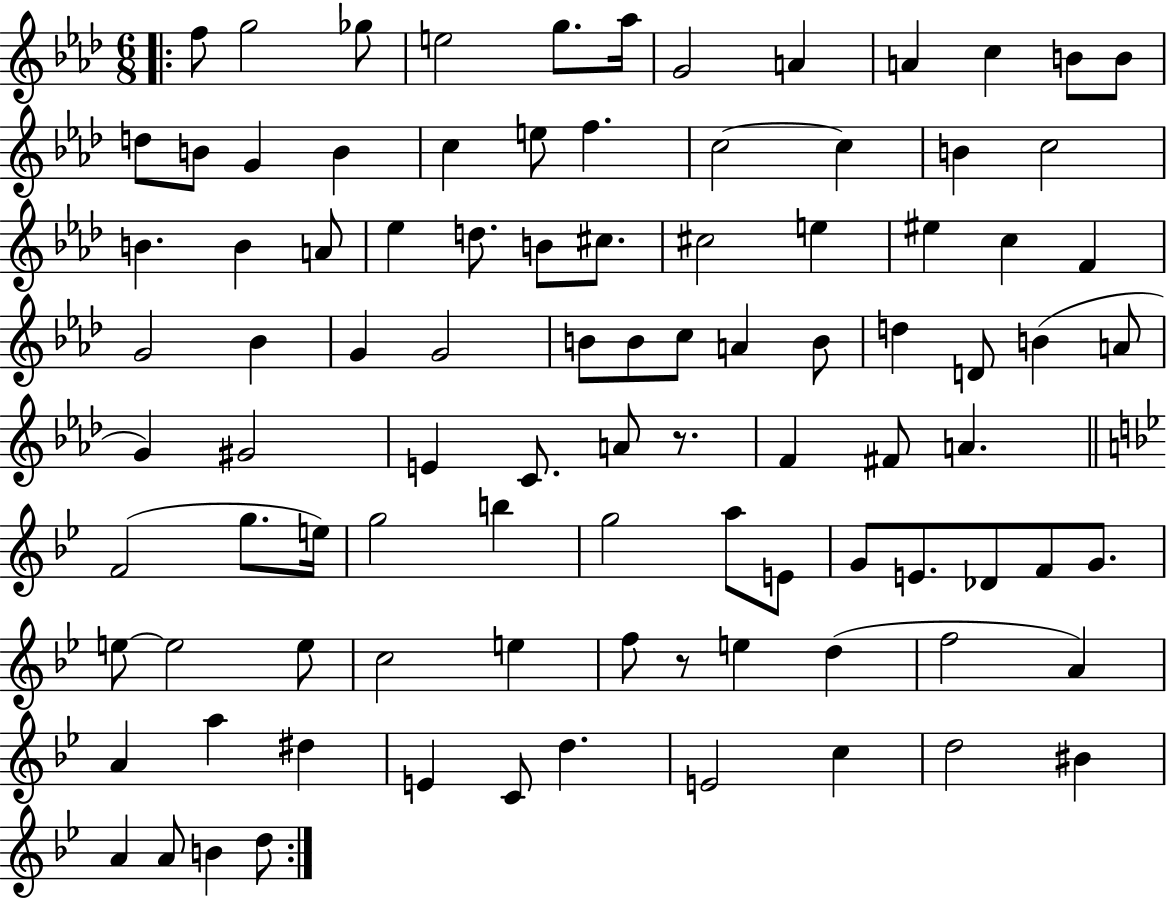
F5/e G5/h Gb5/e E5/h G5/e. Ab5/s G4/h A4/q A4/q C5/q B4/e B4/e D5/e B4/e G4/q B4/q C5/q E5/e F5/q. C5/h C5/q B4/q C5/h B4/q. B4/q A4/e Eb5/q D5/e. B4/e C#5/e. C#5/h E5/q E#5/q C5/q F4/q G4/h Bb4/q G4/q G4/h B4/e B4/e C5/e A4/q B4/e D5/q D4/e B4/q A4/e G4/q G#4/h E4/q C4/e. A4/e R/e. F4/q F#4/e A4/q. F4/h G5/e. E5/s G5/h B5/q G5/h A5/e E4/e G4/e E4/e. Db4/e F4/e G4/e. E5/e E5/h E5/e C5/h E5/q F5/e R/e E5/q D5/q F5/h A4/q A4/q A5/q D#5/q E4/q C4/e D5/q. E4/h C5/q D5/h B#4/q A4/q A4/e B4/q D5/e